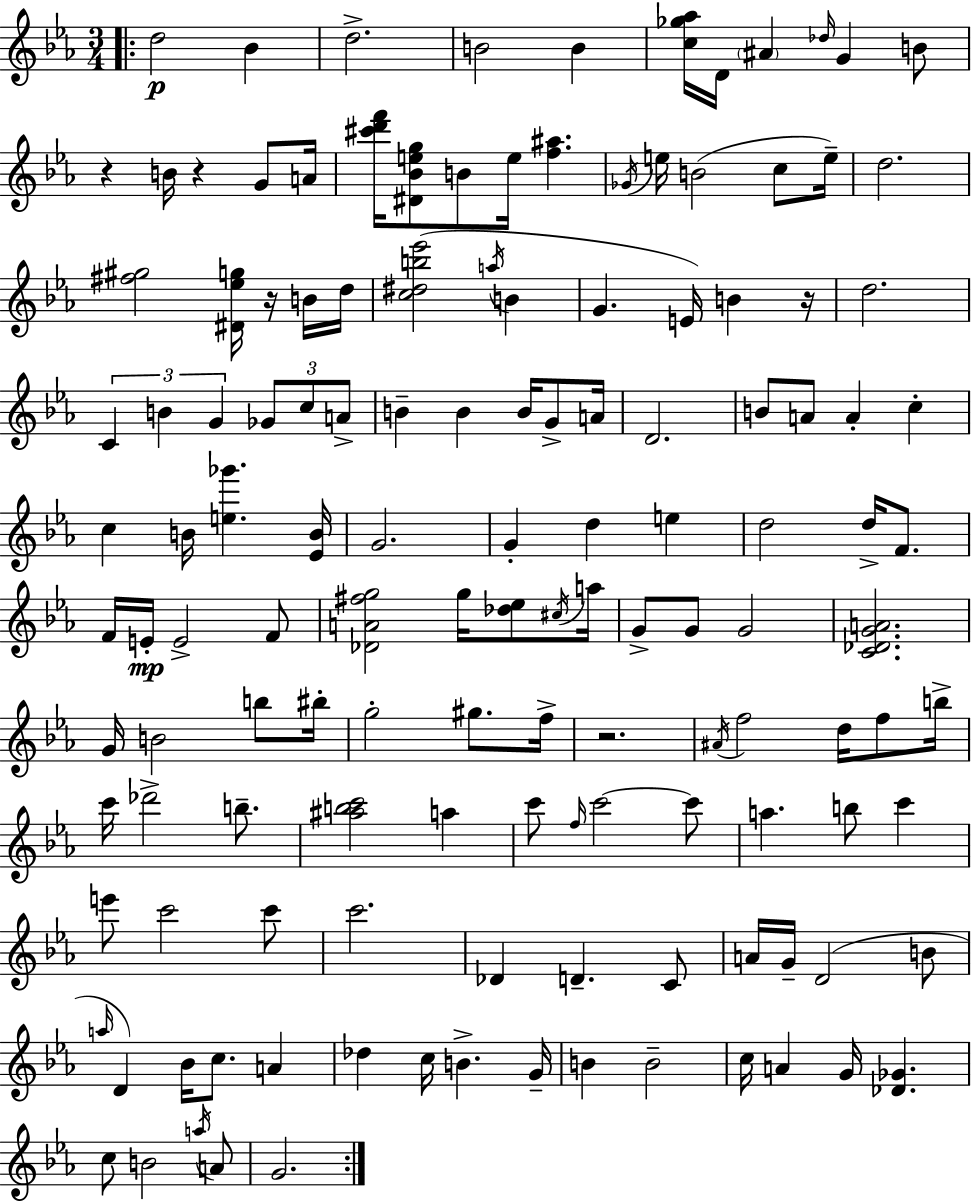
X:1
T:
M:3/4
L:1/8
K:Cm
|: !p!d4 B2 | !accent!d6 | =B4 =B2 | [c_ga]/2 D/2 ^A2 {_d/2} =G2 =B |
z2 =B/2 z2 G =A/2 | [^c'd'f']/2 [^DB=eg] =B =e/2 [f^a]3 | {/_G/2} =e/2 (=B4 c !tenuto!=e/2) | d6 |
[^f^g]4 [^De=g]/2 z/2 =B/2 =d/2 | ([c^d=be']4 {/=a/2} =B2 | G3 =E/2) =B2 z/2 | d6 |
(3C2 =B2 G2 (3_G c !accent!=A | !tenuto!=B2 =B2 =B/2 !accent!G =A/2 | D6 | =B =A .=A2 .c2 |
c2 =B/2 [=e_g']3 [_E=B]/2 | G6 | .G2 d2 =e2 | d4 !accent!d/2 F3/2 |
F/2 !mp!.=E/2 !accent!=E4 F | [_D=A^fg]4 g/2 [_de] {/^c/2} =a/2 | !accent!G G G4 | [C_DG=A]6 |
G/2 =B4 =b .^b/2 | .g4 ^g3/2 !accent!f/2 | z6 | {/^A/2} f4 d/2 f !accent!=b/2 |
c'/2 !accent!_d'4 !tenuto!=b3/2 | [^a=bc']4 =a2 | c' {f/2} c'4- c' | =a3 =b c'2 |
=e' c'4 c' | c'6 | _D2 !tenuto!=D3 C | =A/2 !tenuto!G/2 (D4 =B |
{=a/2} D2) B/2 c3/2 =A2 | _d2 c/2 !accent!=B3 !tenuto!G/2 | =B2 !tenuto!=B4 | c/2 =A2 G/2 [_D_G]3 |
c =B4 {/=a/2} =A | G6 :|